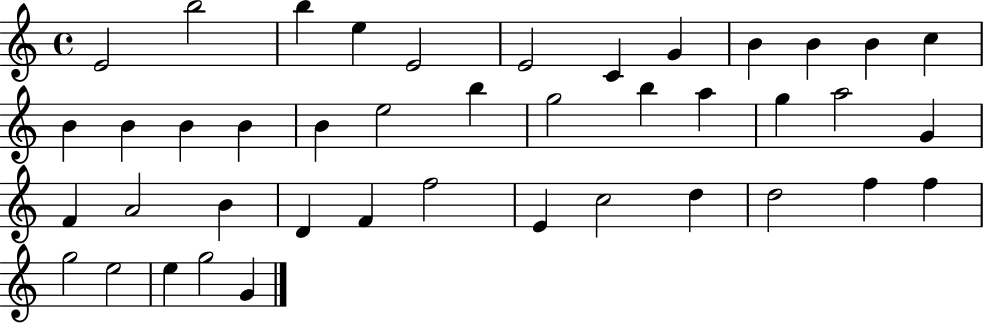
{
  \clef treble
  \time 4/4
  \defaultTimeSignature
  \key c \major
  e'2 b''2 | b''4 e''4 e'2 | e'2 c'4 g'4 | b'4 b'4 b'4 c''4 | \break b'4 b'4 b'4 b'4 | b'4 e''2 b''4 | g''2 b''4 a''4 | g''4 a''2 g'4 | \break f'4 a'2 b'4 | d'4 f'4 f''2 | e'4 c''2 d''4 | d''2 f''4 f''4 | \break g''2 e''2 | e''4 g''2 g'4 | \bar "|."
}